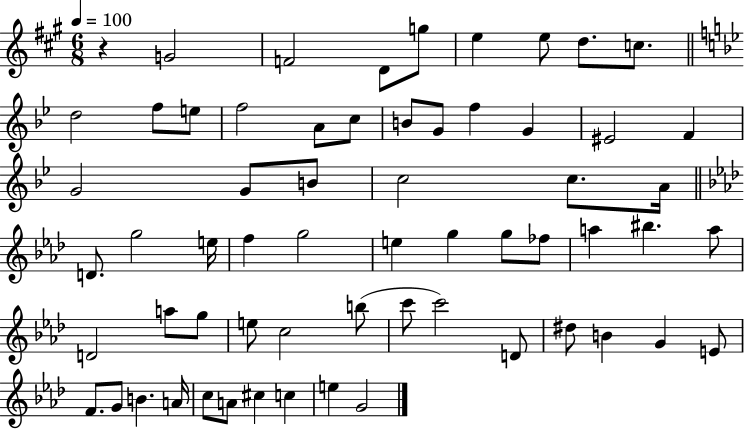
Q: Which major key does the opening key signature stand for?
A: A major